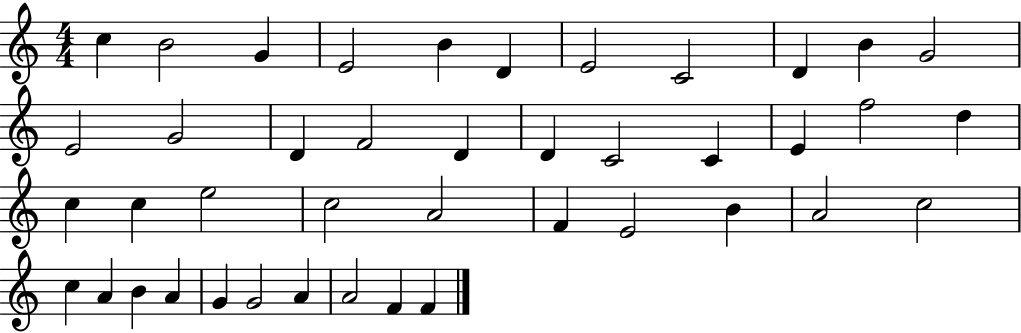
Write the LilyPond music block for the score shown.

{
  \clef treble
  \numericTimeSignature
  \time 4/4
  \key c \major
  c''4 b'2 g'4 | e'2 b'4 d'4 | e'2 c'2 | d'4 b'4 g'2 | \break e'2 g'2 | d'4 f'2 d'4 | d'4 c'2 c'4 | e'4 f''2 d''4 | \break c''4 c''4 e''2 | c''2 a'2 | f'4 e'2 b'4 | a'2 c''2 | \break c''4 a'4 b'4 a'4 | g'4 g'2 a'4 | a'2 f'4 f'4 | \bar "|."
}